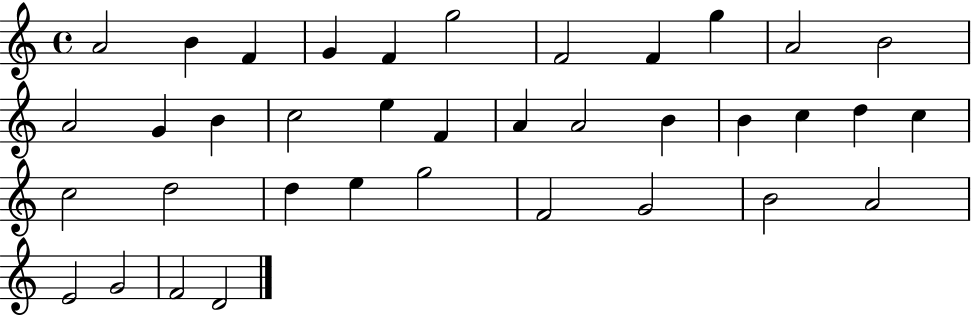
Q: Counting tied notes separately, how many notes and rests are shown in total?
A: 37